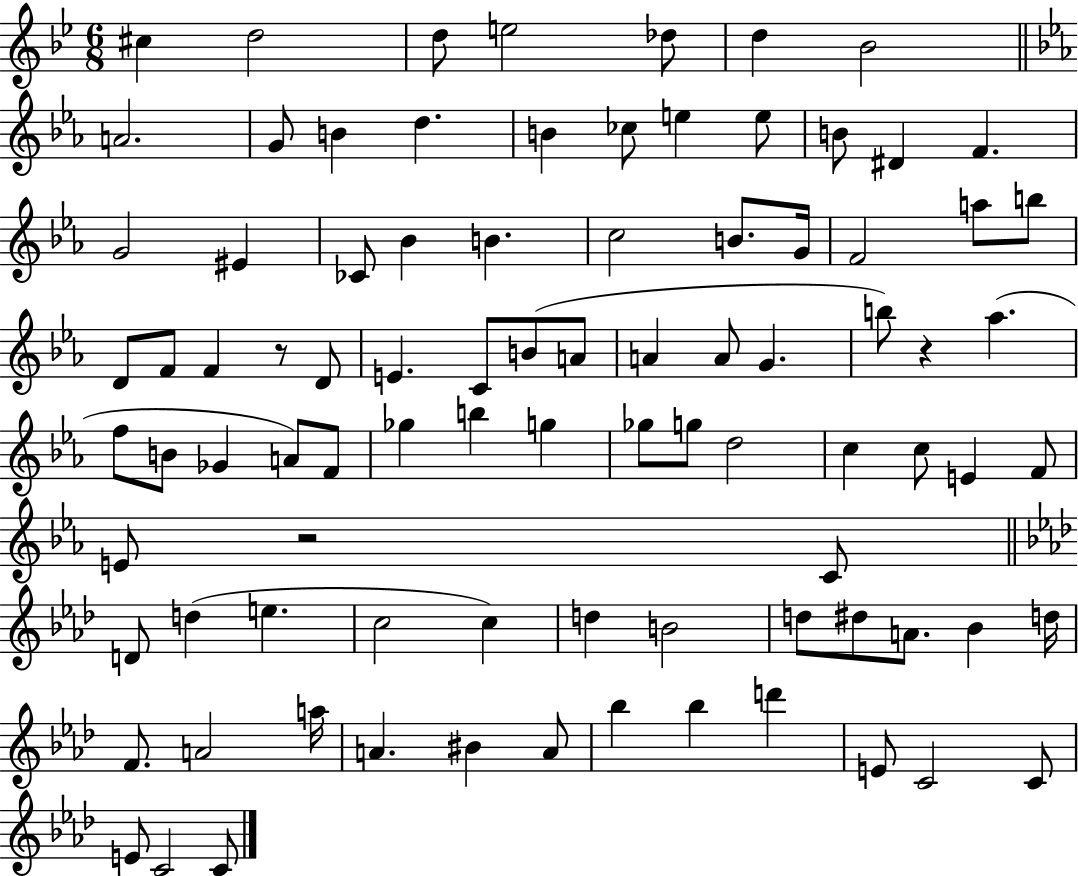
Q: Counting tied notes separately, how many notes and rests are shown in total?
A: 89